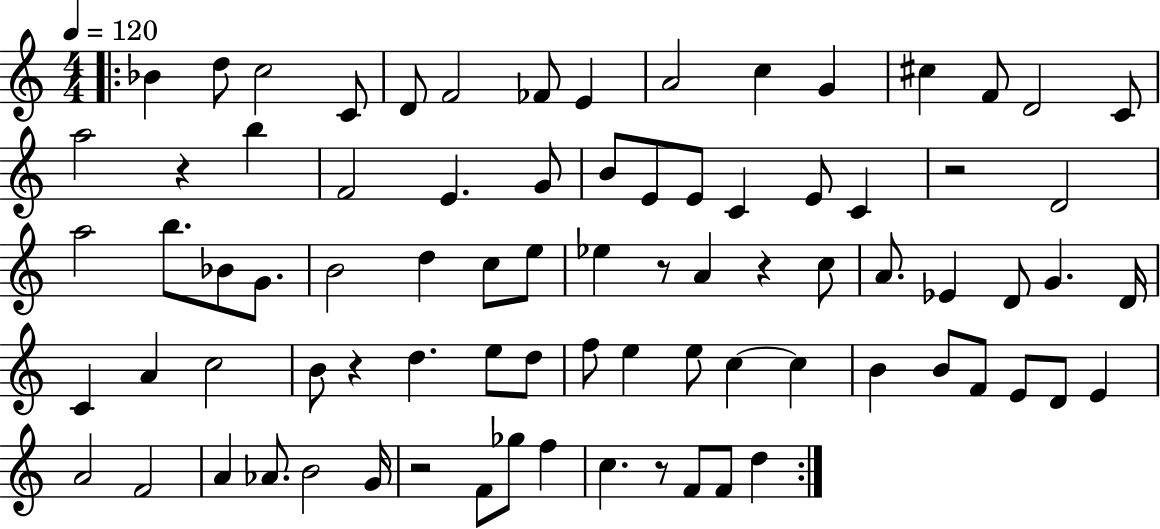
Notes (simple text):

Bb4/q D5/e C5/h C4/e D4/e F4/h Fb4/e E4/q A4/h C5/q G4/q C#5/q F4/e D4/h C4/e A5/h R/q B5/q F4/h E4/q. G4/e B4/e E4/e E4/e C4/q E4/e C4/q R/h D4/h A5/h B5/e. Bb4/e G4/e. B4/h D5/q C5/e E5/e Eb5/q R/e A4/q R/q C5/e A4/e. Eb4/q D4/e G4/q. D4/s C4/q A4/q C5/h B4/e R/q D5/q. E5/e D5/e F5/e E5/q E5/e C5/q C5/q B4/q B4/e F4/e E4/e D4/e E4/q A4/h F4/h A4/q Ab4/e. B4/h G4/s R/h F4/e Gb5/e F5/q C5/q. R/e F4/e F4/e D5/q